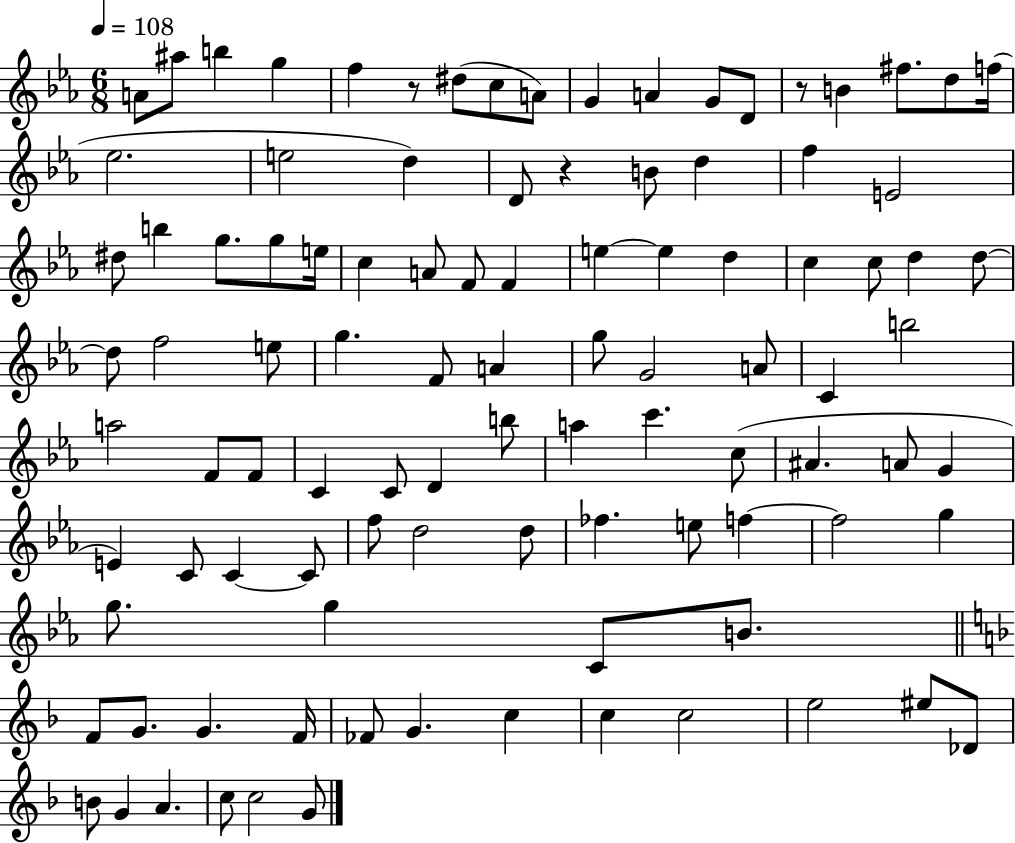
A4/e A#5/e B5/q G5/q F5/q R/e D#5/e C5/e A4/e G4/q A4/q G4/e D4/e R/e B4/q F#5/e. D5/e F5/s Eb5/h. E5/h D5/q D4/e R/q B4/e D5/q F5/q E4/h D#5/e B5/q G5/e. G5/e E5/s C5/q A4/e F4/e F4/q E5/q E5/q D5/q C5/q C5/e D5/q D5/e D5/e F5/h E5/e G5/q. F4/e A4/q G5/e G4/h A4/e C4/q B5/h A5/h F4/e F4/e C4/q C4/e D4/q B5/e A5/q C6/q. C5/e A#4/q. A4/e G4/q E4/q C4/e C4/q C4/e F5/e D5/h D5/e Fb5/q. E5/e F5/q F5/h G5/q G5/e. G5/q C4/e B4/e. F4/e G4/e. G4/q. F4/s Fb4/e G4/q. C5/q C5/q C5/h E5/h E#5/e Db4/e B4/e G4/q A4/q. C5/e C5/h G4/e